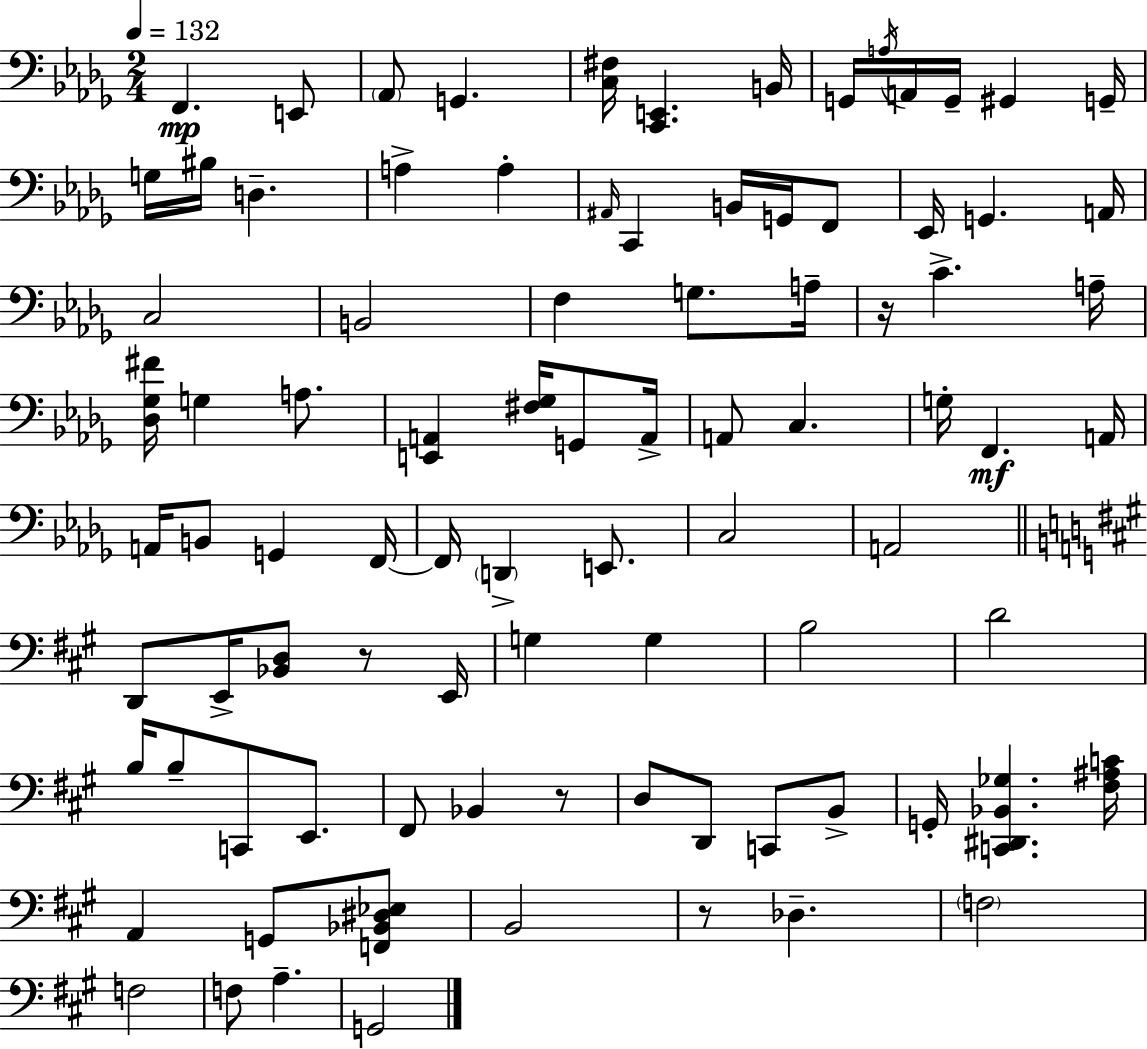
{
  \clef bass
  \numericTimeSignature
  \time 2/4
  \key bes \minor
  \tempo 4 = 132
  f,4.\mp e,8 | \parenthesize aes,8 g,4. | <c fis>16 <c, e,>4. b,16 | g,16 \acciaccatura { a16 } a,16 g,16-- gis,4 g,16-- | \break g16 bis16 d4.-- | a4-> a4-. | \grace { ais,16 } c,4 b,16 g,16 f,8 | ees,16 g,4. a,16 | \break c2 | b,2 | f4 g8. a16-- | r16 c'4.-> a16-- | \break <des ges fis'>16 g4 a8. | <e, a,>4 <fis ges>16 g,8 a,16-> | a,8 c4. | g16-. f,4.\mf a,16 | \break a,16 b,8 g,4 f,16~ | f,16 \parenthesize d,4-> e,8. | c2 | a,2 | \break \bar "||" \break \key a \major d,8 e,16-> <bes, d>8 r8 e,16 | g4 g4 | b2 | d'2 | \break b16 b8-- c,8 e,8. | fis,8 bes,4 r8 | d8 d,8 c,8 b,8-> | g,16-. <c, dis, bes, ges>4. <fis ais c'>16 | \break a,4 g,8 <f, bes, dis ees>8 | b,2 | r8 des4.-- | \parenthesize f2 | \break f2 | f8 a4.-- | g,2 | \bar "|."
}